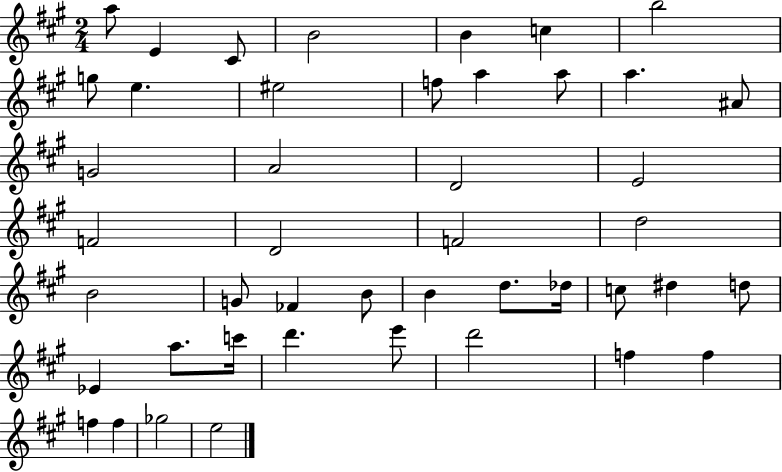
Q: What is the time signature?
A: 2/4